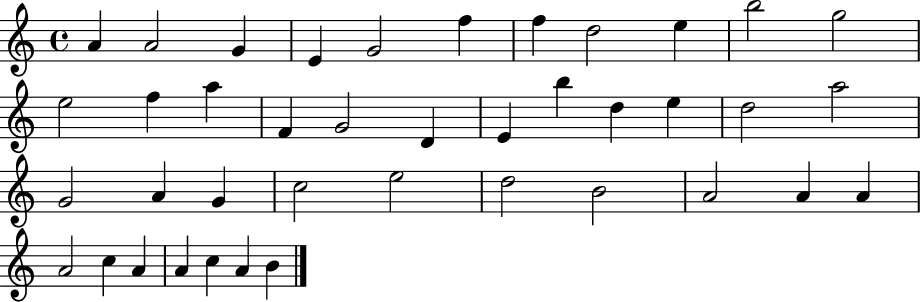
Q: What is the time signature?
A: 4/4